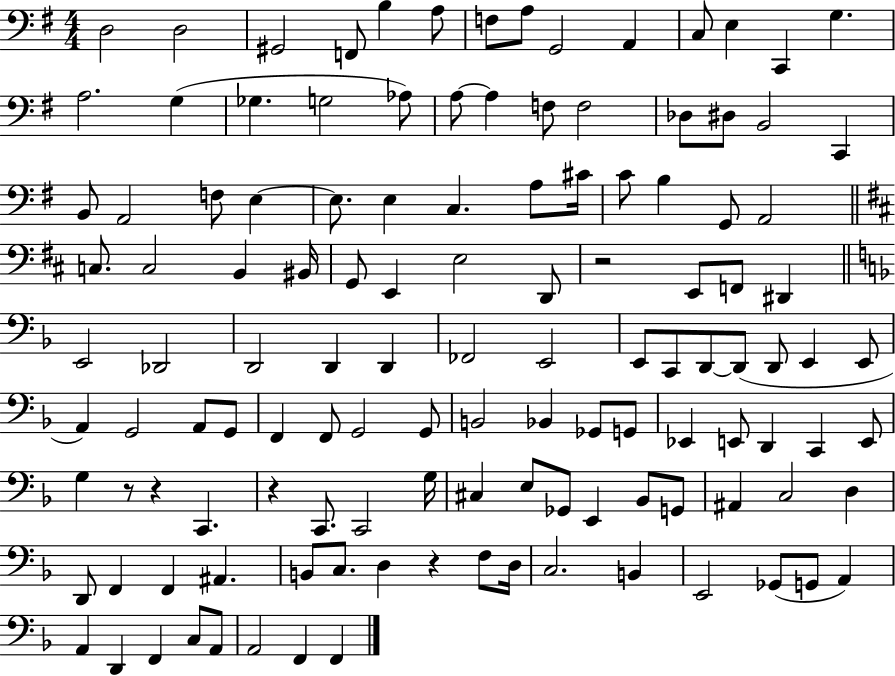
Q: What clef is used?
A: bass